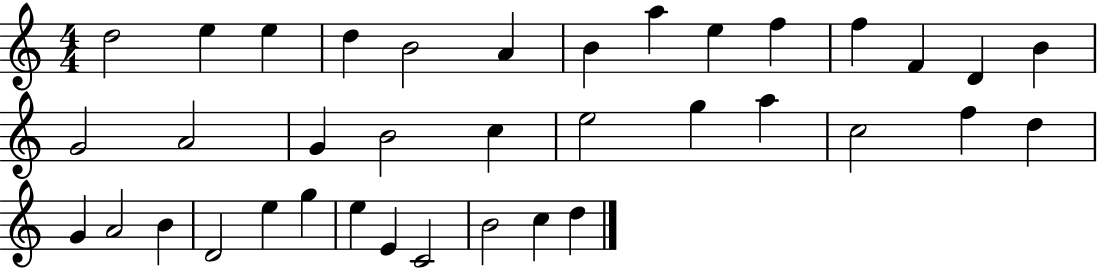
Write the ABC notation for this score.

X:1
T:
M:4/4
L:1/8
K:C
d4 e2 e2 | d2 B4 A2 | B2 a2 e2 f2 | f2 F2 D2 B2 |
G4 A4 | G2 B4 c2 | e4 g2 a2 | c4 f2 d2 |
G2 A4 B2 | D4 e2 g2 | e2 E2 C4 | B4 c2 d2 |]